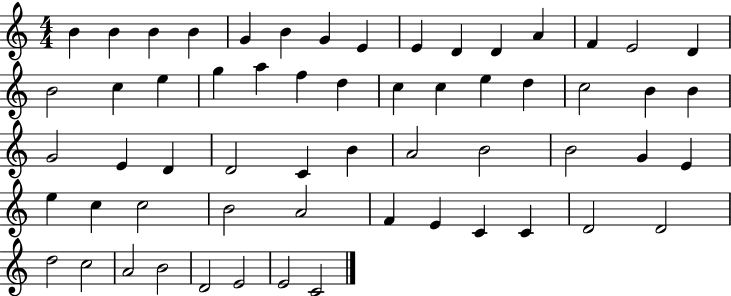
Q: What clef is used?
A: treble